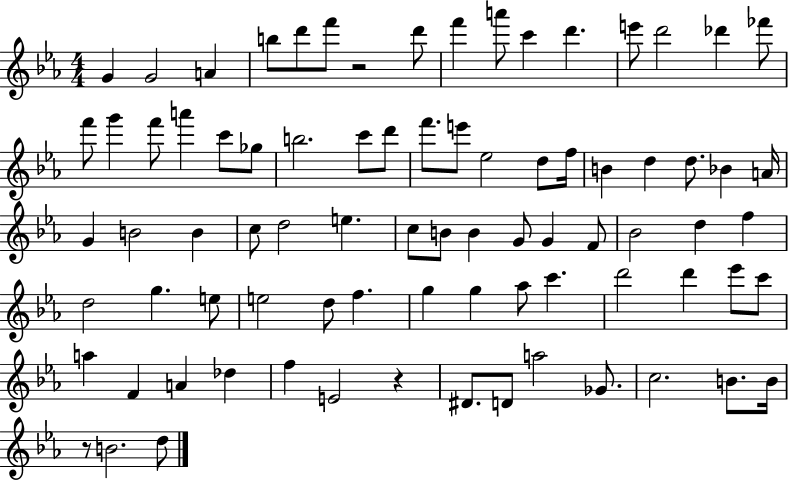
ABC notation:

X:1
T:
M:4/4
L:1/8
K:Eb
G2 G4 =A2 | =b d' f' z4 d' | f'2 =a' c'2 d'3 | =e' d'4 _d'2 _f' |
f' g'2 f' =a'2 c' _g | =b6 c' d' | f'3/2 =e' _e4 d f/2 | =B2 d2 d3/2 _B2 =A/2 |
G2 =B4 =B2 | c d4 =e3 | c =B =B2 G G2 F | B4 d2 f2 |
d4 g3 =e | =e4 d f3 | g2 g2 a c'3 | d'4 d'2 e' c' |
=a2 F2 =A2 _d2 | f2 =E4 z2 | ^D3/2 =D =a4 _G3/2 | c6 =B3/2 =B/2 |
z =B6 d |]